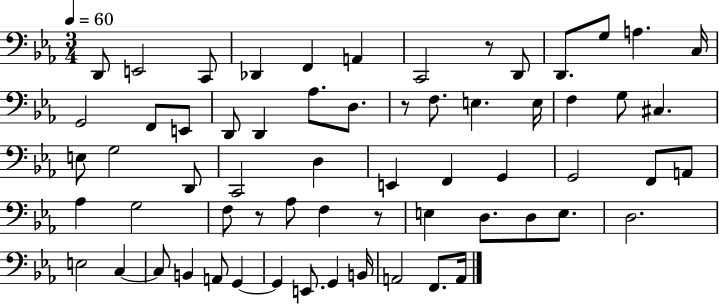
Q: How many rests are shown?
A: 4